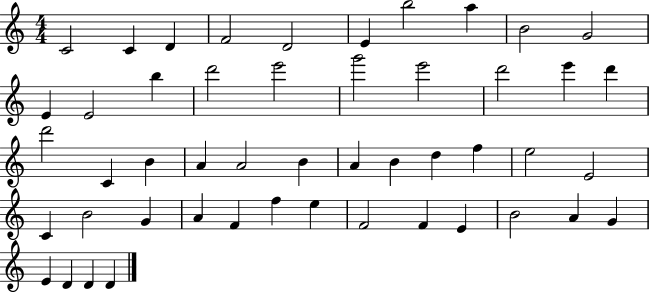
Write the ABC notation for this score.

X:1
T:
M:4/4
L:1/8
K:C
C4 C2 D2 | F4 D4 | E2 b4 a2 | B4 G4 |
E2 E4 b2 | d'4 e'4 | g'4 e'4 | d'4 e'2 d'2 |
d'4 C2 B2 | A2 A4 B2 | A2 B2 d2 f2 | e4 E4 |
C2 B4 G2 | A2 F2 f2 e2 | F4 F2 E2 | B4 A2 G2 |
E2 D2 D2 D2 |]